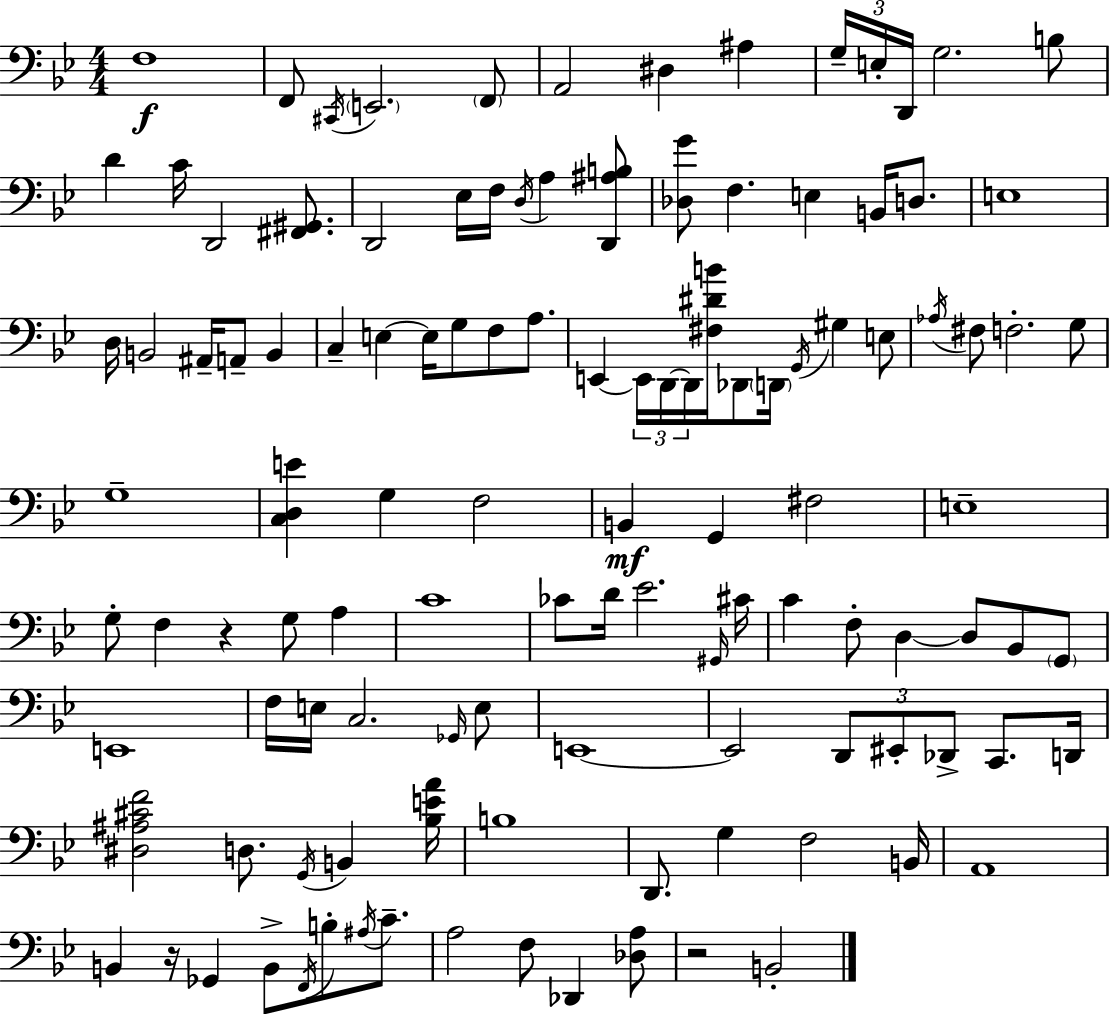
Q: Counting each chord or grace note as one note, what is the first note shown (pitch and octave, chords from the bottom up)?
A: F3